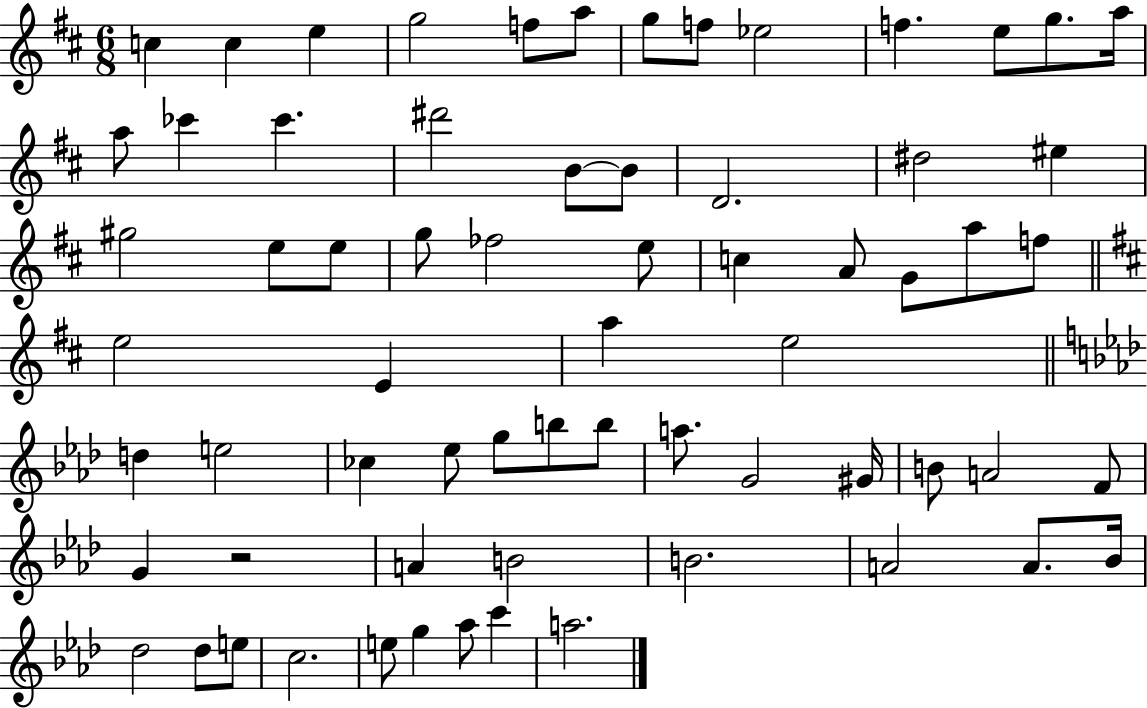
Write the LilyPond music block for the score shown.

{
  \clef treble
  \numericTimeSignature
  \time 6/8
  \key d \major
  c''4 c''4 e''4 | g''2 f''8 a''8 | g''8 f''8 ees''2 | f''4. e''8 g''8. a''16 | \break a''8 ces'''4 ces'''4. | dis'''2 b'8~ b'8 | d'2. | dis''2 eis''4 | \break gis''2 e''8 e''8 | g''8 fes''2 e''8 | c''4 a'8 g'8 a''8 f''8 | \bar "||" \break \key d \major e''2 e'4 | a''4 e''2 | \bar "||" \break \key aes \major d''4 e''2 | ces''4 ees''8 g''8 b''8 b''8 | a''8. g'2 gis'16 | b'8 a'2 f'8 | \break g'4 r2 | a'4 b'2 | b'2. | a'2 a'8. bes'16 | \break des''2 des''8 e''8 | c''2. | e''8 g''4 aes''8 c'''4 | a''2. | \break \bar "|."
}